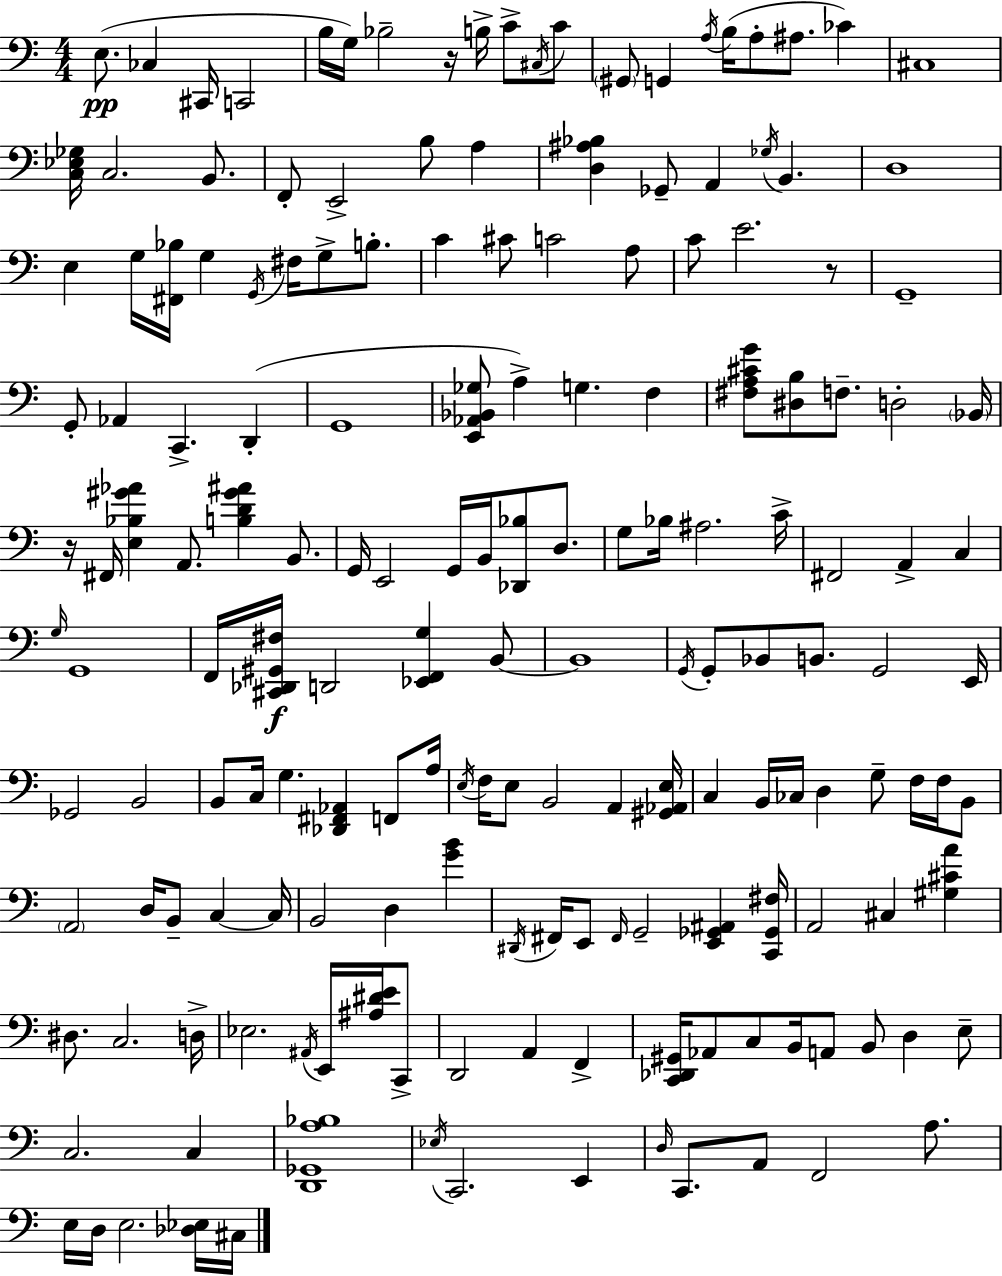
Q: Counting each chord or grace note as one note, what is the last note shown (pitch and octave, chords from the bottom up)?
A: C#3